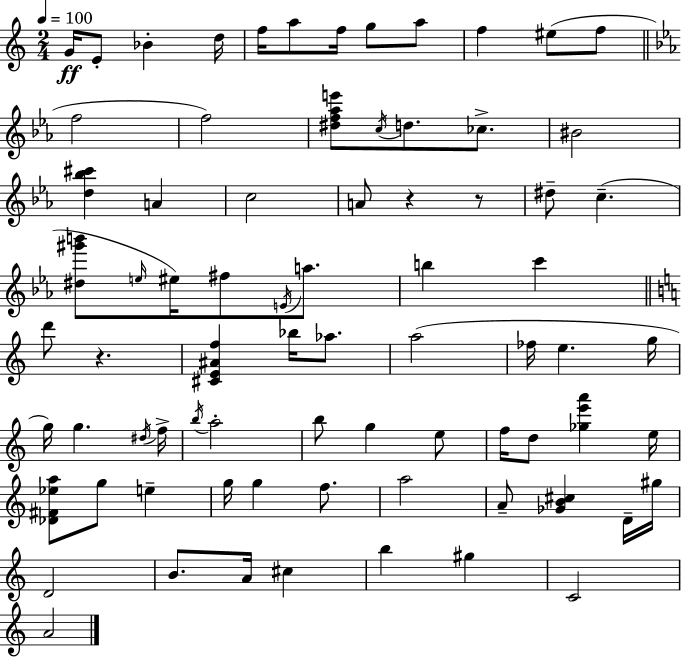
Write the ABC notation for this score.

X:1
T:
M:2/4
L:1/8
Q:1/4=100
K:C
!ff!G/2 .E ._B2 d/2 | f/2 a f/2 g a | f2 (^e f ||
K:Eb
f4 | f4) | [^dfa=e'] {/c/2} =d3/2 !accent!_c3/2 | ^B4 |
[db^c']2 =A2 | c4 | =A z2 z | !tenuto!^d (!tenuto!c3 |
[^d^g'=b'] {=e/2} ^e/2) ^f {/=E/2} =a3/2 | =b2 c'2 ||
K:C
d' z3 | [^CE^Af]2 _b/2 _a3/2 | (a4 | _f/2 e3 g/2 |
g/2) g3 {/^d/2} !accent!f/2 | {/b/2} .a4 | b g2 e | f/2 d [_ge'a']2 e/2 |
[_D^F_ea] g !tenuto!=e2 | g/2 g2 f3/2 | a4 | !tenuto!A [_GB^c]2 !tenuto!D/2 ^g/2 |
D4 | B3/2 A/2 ^c2 | b2 ^g2 | C4 |
A4 |]